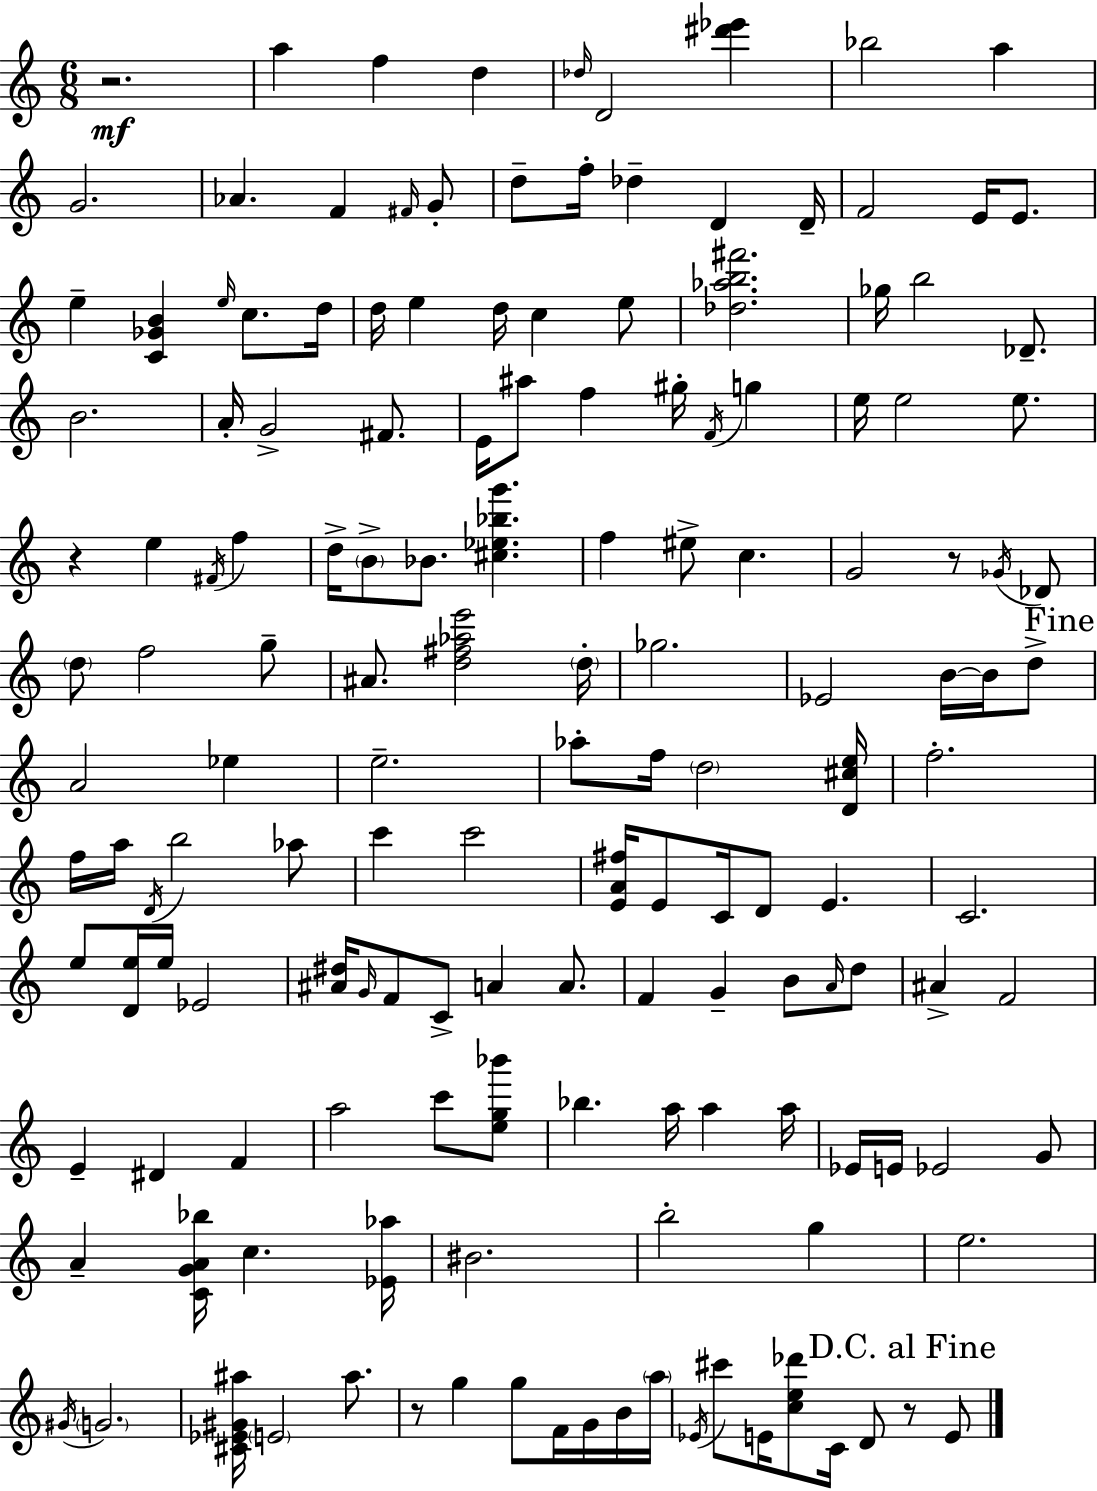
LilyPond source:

{
  \clef treble
  \numericTimeSignature
  \time 6/8
  \key a \minor
  r2.\mf | a''4 f''4 d''4 | \grace { des''16 } d'2 <dis''' ees'''>4 | bes''2 a''4 | \break g'2. | aes'4. f'4 \grace { fis'16 } g'8-. | d''8-- f''16-. des''4-- d'4 d'16-- | f'2 e'16 e'8. | \break e''4-- <c' ges' b'>4 \grace { e''16 } c''8. d''16 | d''16 e''4 d''16 c''4 e''8 | <des'' aes'' b'' fis'''>2. | ges''16 b''2 des'8.-- | \break b'2. | a'16-. g'2-> fis'8. | e'16 ais''8 f''4 gis''16-. \acciaccatura { f'16 } g''4 | e''16 e''2 e''8. | \break r4 e''4 \acciaccatura { fis'16 } f''4 | d''16-> \parenthesize b'8-> bes'8. <cis'' ees'' bes'' g'''>4. | f''4 eis''8-> c''4. | g'2 r8 \acciaccatura { ges'16 } des'8 | \break \parenthesize d''8 f''2 g''8-- | ais'8. <d'' fis'' aes'' e'''>2 \parenthesize d''16-. | ges''2. | ees'2 b'16~ b'16 d''8-> | \break \once \override Score.RehearsalMark.break-visibility = #begin-of-line-invisible \once \override Score.RehearsalMark.self-alignment-X = #RIGHT \mark "Fine" a'2 ees''4 | e''2.-- | aes''8-. f''16 \parenthesize d''2 <d' cis'' e''>16 | f''2.-. | \break f''16 a''16 \acciaccatura { d'16 } b''2 aes''8 | c'''4 c'''2 | <e' a' fis''>16 e'8 c'16 d'8 e'4. | c'2. | \break e''8 <d' e''>16 e''16 ees'2 | <ais' dis''>16 \grace { g'16 } f'8 c'8-> a'4 a'8. | f'4 g'4-- b'8 \grace { a'16 } d''8 | ais'4-> f'2 | \break e'4-- dis'4 f'4 | a''2 c'''8 <e'' g'' bes'''>8 | bes''4. a''16 a''4 a''16 | ees'16 e'16 ees'2 g'8 | \break a'4-- <c' g' a' bes''>16 c''4. <ees' aes''>16 | bis'2. | b''2-. g''4 | e''2. | \break \acciaccatura { gis'16 } \parenthesize g'2. | <cis' ees' gis' ais''>16 \parenthesize e'2 ais''8. | r8 g''4 g''8 f'16 g'16 b'16 \parenthesize a''16 | \acciaccatura { ees'16 } cis'''8 e'16 <c'' e'' des'''>8 c'16 d'8 r8 e'8 | \break \once \override Score.RehearsalMark.break-visibility = #begin-of-line-invisible \once \override Score.RehearsalMark.self-alignment-X = #RIGHT \mark "D.C. al Fine" \bar "|."
}